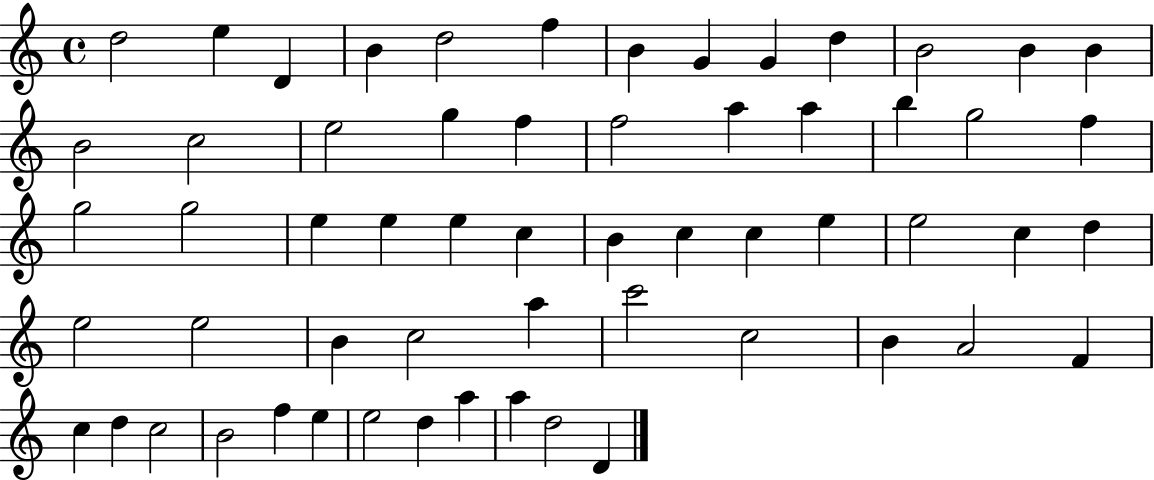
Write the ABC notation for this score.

X:1
T:
M:C
L:1/8
K:C
d4 e2 D2 | B2 d4 f2 | B2 G2 G2 d2 | B4 B2 B2 |
B4 c4 | e4 g2 f2 | f4 a2 a2 | b2 g4 f2 |
g4 g4 | e2 e2 e2 c2 | B2 c2 c2 e2 | e4 c2 d2 |
e4 e4 | B2 c4 a2 | c'4 c4 | B2 A4 F2 |
c2 d2 c4 | B4 f2 e2 | e4 d2 a2 | a2 d4 D2 |]